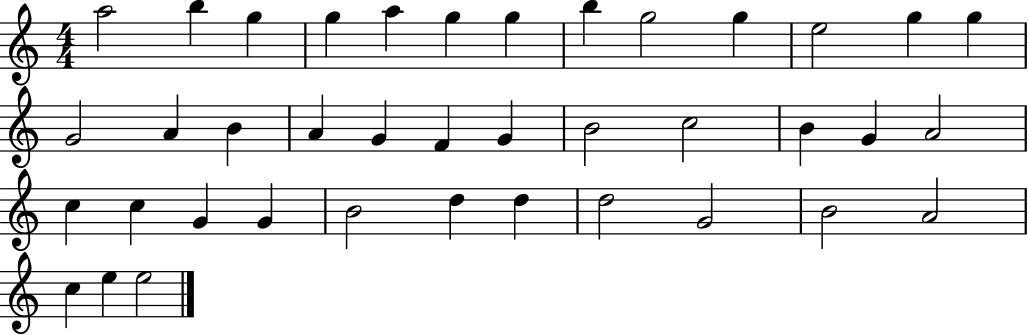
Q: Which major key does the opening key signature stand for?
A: C major